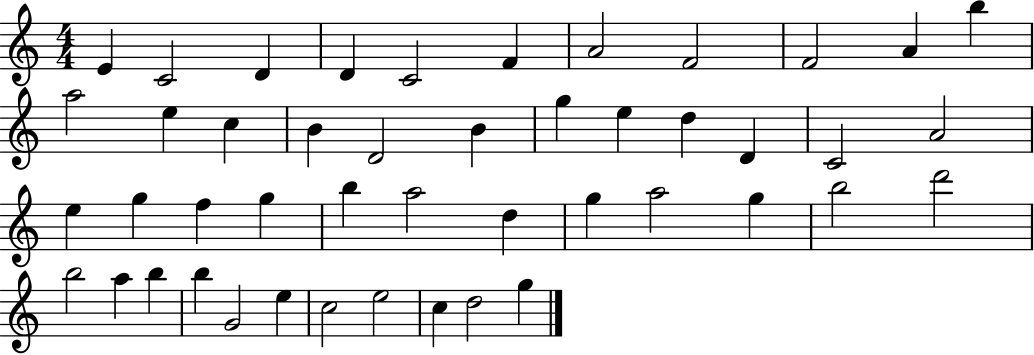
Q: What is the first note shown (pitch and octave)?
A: E4